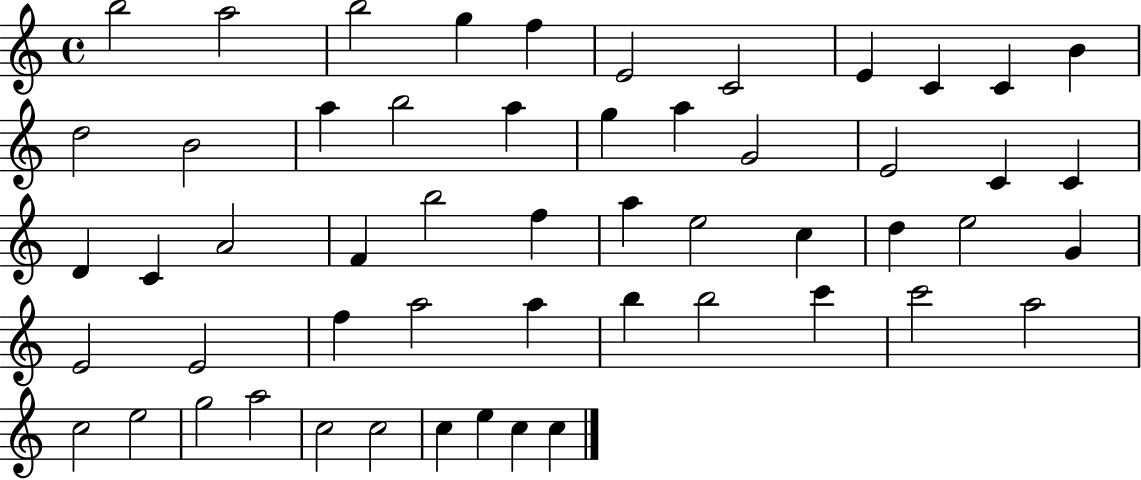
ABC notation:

X:1
T:
M:C
L:1/8
K:C
b4 a4 | b4 g2 f2 | E4 C4 | E2 C2 C2 B2 |
d4 B4 | a2 b4 a2 | g2 a2 G4 | E4 C2 C2 |
D2 C2 A4 | F2 b4 f2 | a2 e4 c2 | d2 e4 G2 |
E4 E4 | f2 a4 a2 | b2 b4 c'2 | c'4 a4 |
c4 e4 | g4 a4 | c4 c4 | c2 e2 c2 c2 |]